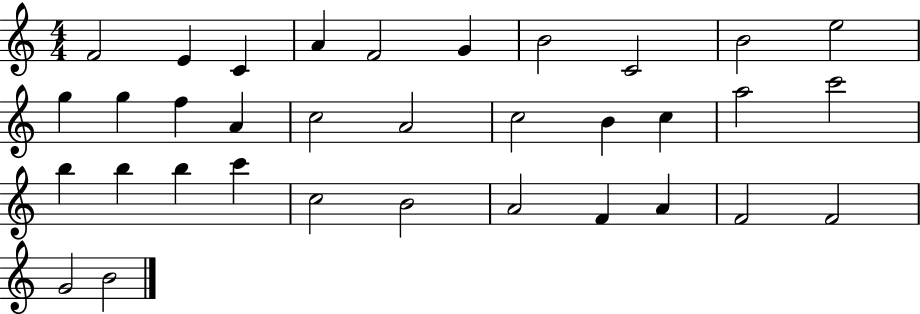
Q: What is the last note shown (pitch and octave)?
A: B4